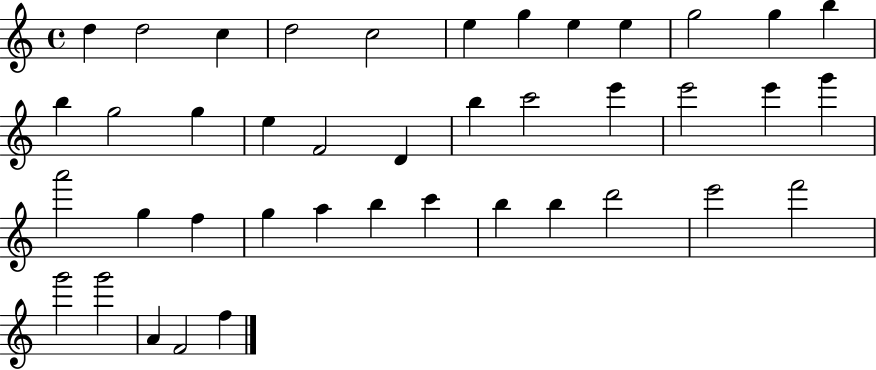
D5/q D5/h C5/q D5/h C5/h E5/q G5/q E5/q E5/q G5/h G5/q B5/q B5/q G5/h G5/q E5/q F4/h D4/q B5/q C6/h E6/q E6/h E6/q G6/q A6/h G5/q F5/q G5/q A5/q B5/q C6/q B5/q B5/q D6/h E6/h F6/h G6/h G6/h A4/q F4/h F5/q